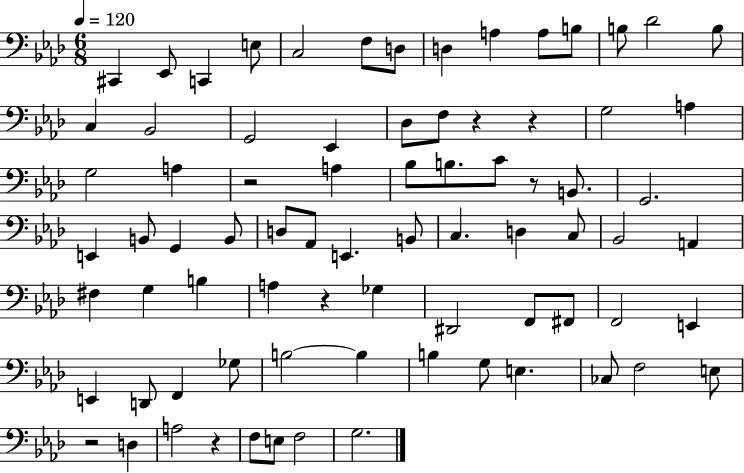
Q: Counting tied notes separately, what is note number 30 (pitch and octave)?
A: G2